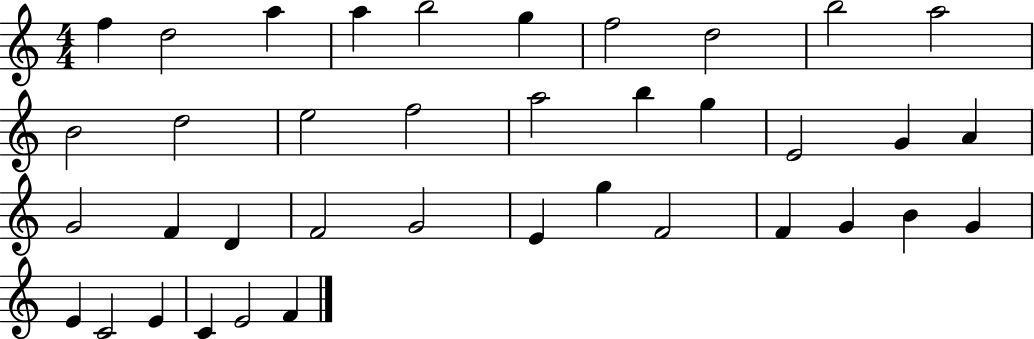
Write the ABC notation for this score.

X:1
T:
M:4/4
L:1/8
K:C
f2 d4 a2 | a2 b4 g2 | f4 d4 | b4 a4 |
B4 d4 | e4 f4 | a4 b2 g2 | E4 G2 A2 |
G4 F2 D2 | F4 G4 | E2 g2 F4 | F2 G2 B2 G2 |
E2 C4 E2 | C2 E4 F2 |]